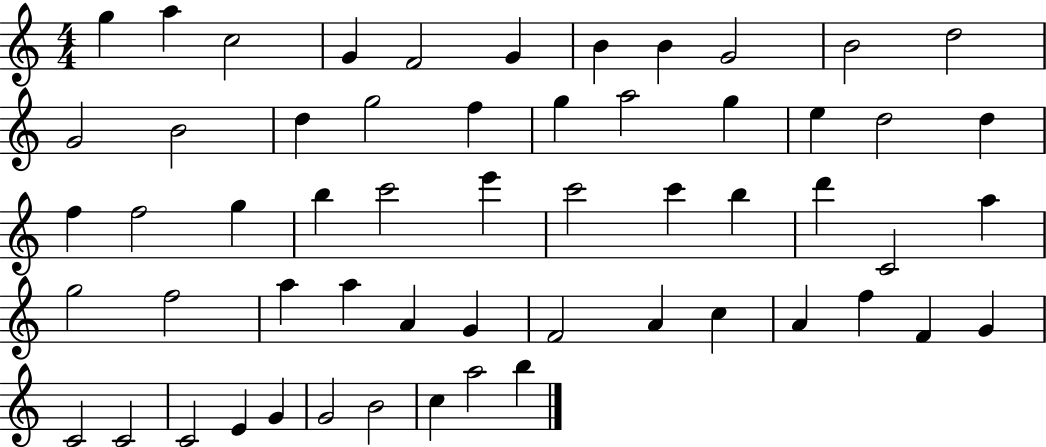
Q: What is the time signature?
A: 4/4